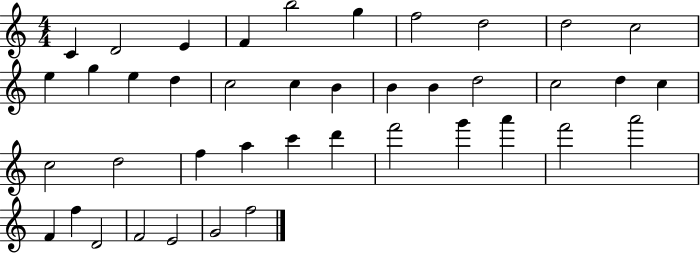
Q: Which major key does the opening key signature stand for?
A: C major